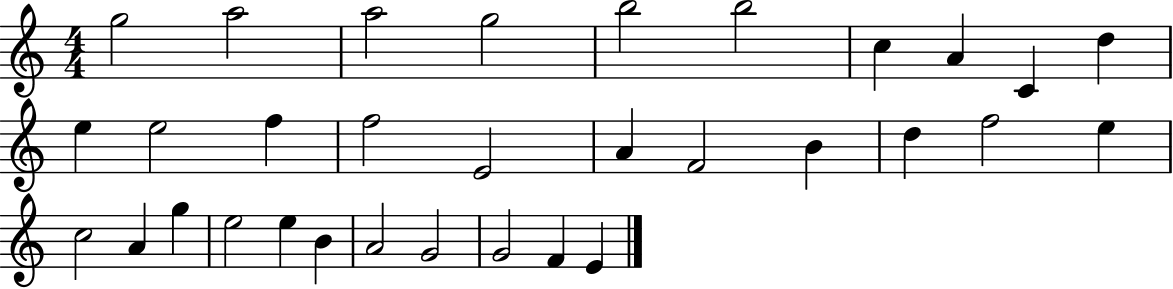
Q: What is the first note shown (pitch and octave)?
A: G5